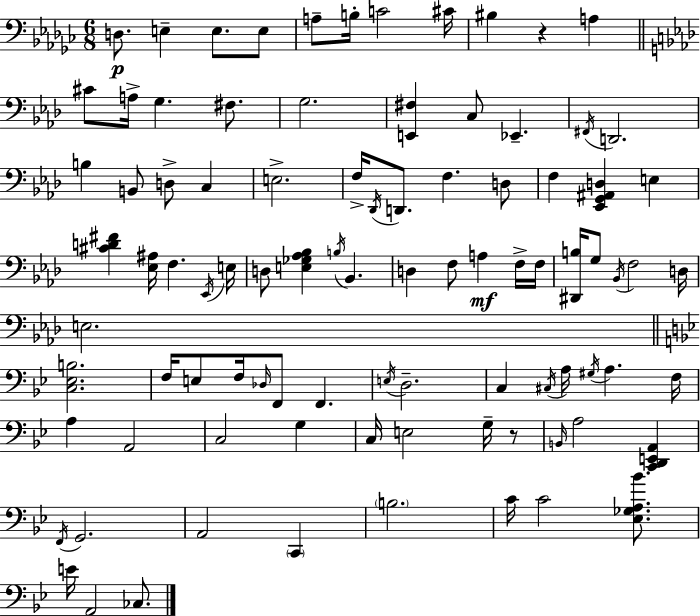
D3/e. E3/q E3/e. E3/e A3/e B3/s C4/h C#4/s B#3/q R/q A3/q C#4/e A3/s G3/q. F#3/e. G3/h. [E2,F#3]/q C3/e Eb2/q. {F#2/s} D2/h. B3/q B2/e D3/e C3/q E3/h. F3/s {Db2/s} D2/e. F3/q. D3/e F3/q [Eb2,G2,A#2,D3]/q E3/q [C#4,D4,F#4]/q [Eb3,A#3]/s F3/q. {Eb2/s} E3/s D3/e [E3,Gb3,Ab3,Bb3]/q {B3/s} Bb2/q. D3/q F3/e A3/q F3/s F3/s [D#2,B3]/s G3/e {Bb2/s} F3/h D3/s E3/h. [C3,Eb3,B3]/h. F3/s E3/e F3/s {Db3/s} F2/e F2/q. {E3/s} D3/h. C3/q {C#3/s} A3/s {G#3/s} A3/q. F3/s A3/q A2/h C3/h G3/q C3/s E3/h G3/s R/e {B2/s} A3/h [C2,D2,E2,A2]/q {F2/s} G2/h. A2/h C2/q B3/h. C4/s C4/h [Eb3,Gb3,A3,Bb4]/e. E4/s A2/h Cb3/e.